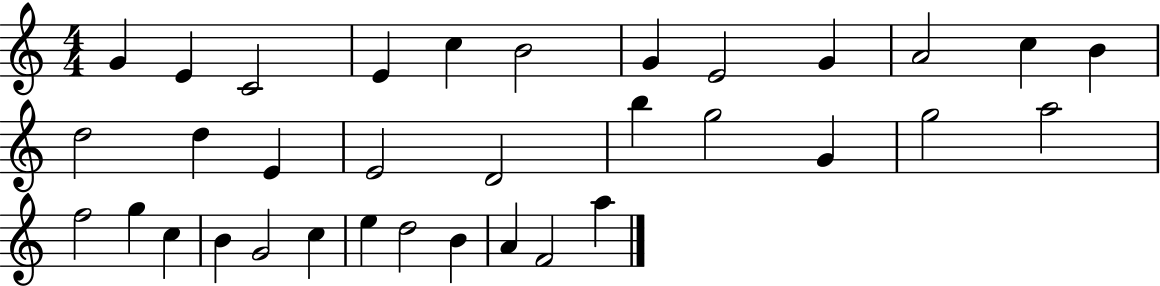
G4/q E4/q C4/h E4/q C5/q B4/h G4/q E4/h G4/q A4/h C5/q B4/q D5/h D5/q E4/q E4/h D4/h B5/q G5/h G4/q G5/h A5/h F5/h G5/q C5/q B4/q G4/h C5/q E5/q D5/h B4/q A4/q F4/h A5/q